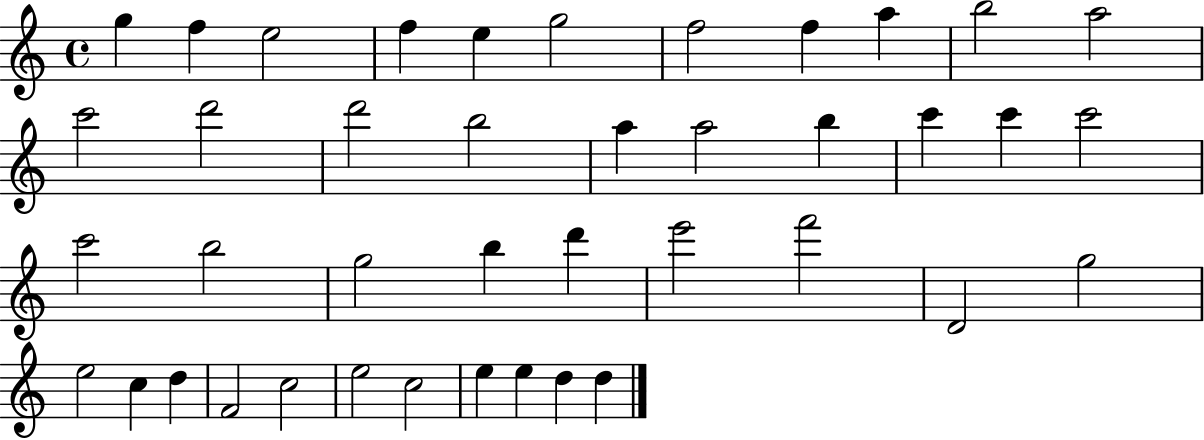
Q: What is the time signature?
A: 4/4